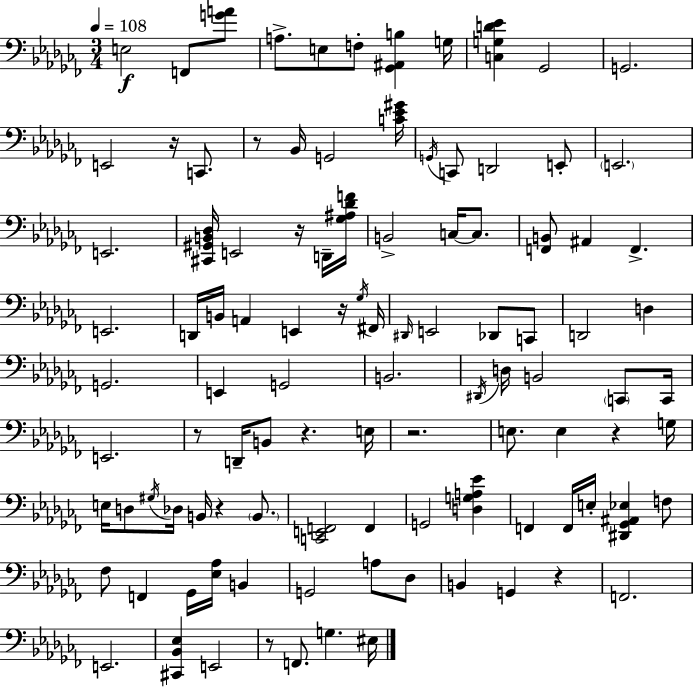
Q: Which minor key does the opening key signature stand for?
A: Ab minor